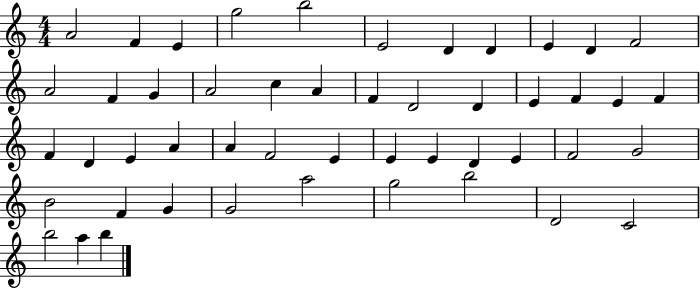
A4/h F4/q E4/q G5/h B5/h E4/h D4/q D4/q E4/q D4/q F4/h A4/h F4/q G4/q A4/h C5/q A4/q F4/q D4/h D4/q E4/q F4/q E4/q F4/q F4/q D4/q E4/q A4/q A4/q F4/h E4/q E4/q E4/q D4/q E4/q F4/h G4/h B4/h F4/q G4/q G4/h A5/h G5/h B5/h D4/h C4/h B5/h A5/q B5/q